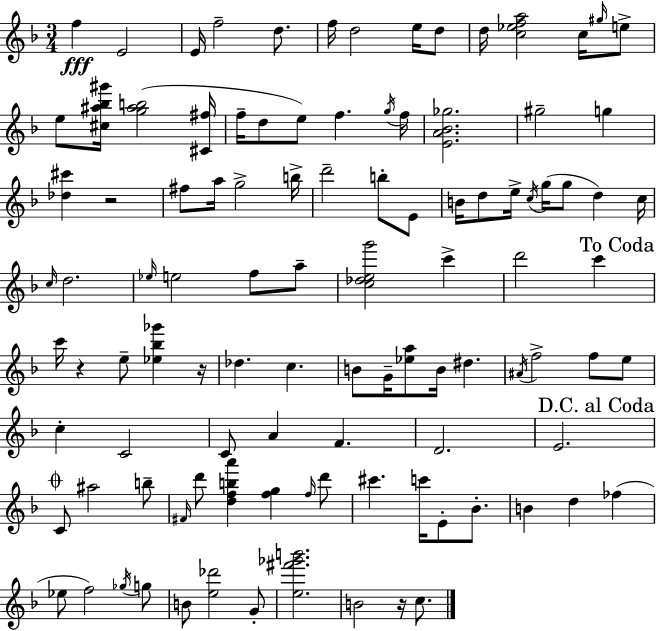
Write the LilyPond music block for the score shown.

{
  \clef treble
  \numericTimeSignature
  \time 3/4
  \key f \major
  f''4\fff e'2 | e'16 f''2-- d''8. | f''16 d''2 e''16 d''8 | d''16 <c'' ees'' f'' a''>2 c''16 \grace { gis''16 } e''8-> | \break e''8 <cis'' ais'' bes'' gis'''>16 <g'' ais'' b''>2( <cis' fis''>16 | f''16-- d''8 e''8) f''4. \acciaccatura { g''16 } f''16 | <e' a' bes' ges''>2. | gis''2-- g''4 | \break <des'' cis'''>4 r2 | fis''8 a''16 g''2-> b''16-> | d'''2-- b''8-. e'8 | b'16 d''8 e''16-> \acciaccatura { c''16 } g''16( g''8 d''4) c''16 | \break \grace { c''16 } d''2. | \grace { ees''16 } e''2 f''8 a''8-- | <c'' des'' e'' g'''>2 c'''4-> | d'''2 c'''4 | \break \once \override Score.RehearsalMark.break-visibility = #begin-of-line-invisible \once \override Score.RehearsalMark.self-alignment-X = #RIGHT \mark "To Coda" c'''16 r4 e''8-- <ees'' bes'' ges'''>4 r16 | des''4. c''4. | b'8 g'16-- <ees'' a''>8 b'16 dis''4. | \acciaccatura { ais'16 } f''2-> f''8 e''8 | \break c''4-. c'2 | c'8 a'4 f'4. | d'2. | e'2. | \break \once \override Score.RehearsalMark.break-visibility = #begin-of-line-invisible \once \override Score.RehearsalMark.self-alignment-X = #RIGHT \mark "D.C. al Coda" <>^\markup { \musicglyph "scripts.coda" } c'8 ais''2 b''8-- | \grace { fis'16 } d'''8 <d'' f'' b'' a'''>4 <f'' g''>4 \grace { f''16 } d'''8 | cis'''4. c'''16 e'8-. bes'8.-. | b'4 d''4 fes''4( | \break ees''8 f''2) \acciaccatura { ges''16 } g''8 | b'8 <e'' des'''>2 g'8-. | <e'' fis''' ges''' b'''>2. | b'2 r16 c''8. | \break \bar "|."
}